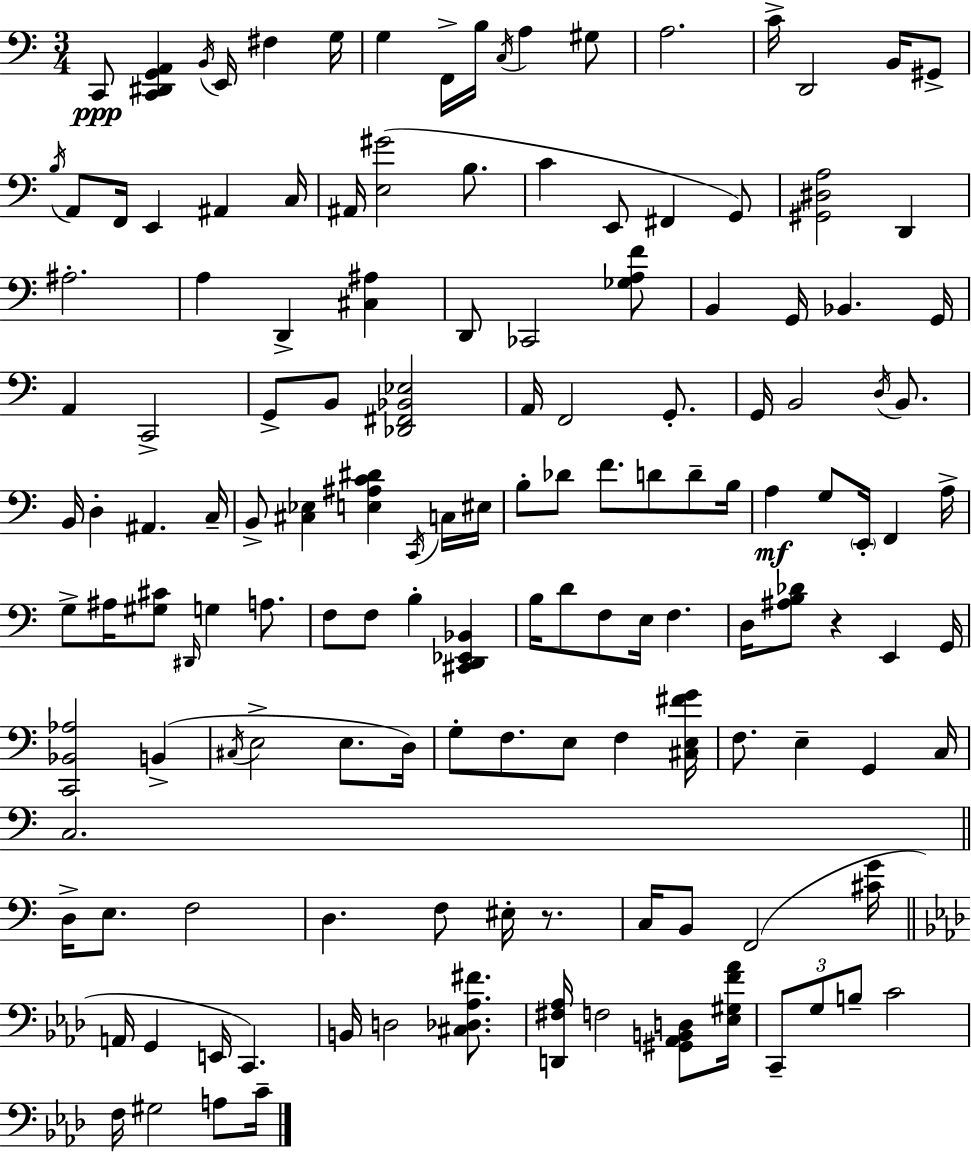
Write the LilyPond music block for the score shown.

{
  \clef bass
  \numericTimeSignature
  \time 3/4
  \key c \major
  c,8\ppp <c, dis, g, a,>4 \acciaccatura { b,16 } e,16 fis4 g16 | g4 f,16-> b16 \acciaccatura { c16 } a4 gis8 | a2. | c'16-> d,2 b,16 gis,8-> | \break \acciaccatura { b16 } a,8 f,16 e,4 ais,4 c16 | ais,16 <e gis'>2( b8. | c'4 e,8 fis,4 g,8) | <gis, dis a>2 d,4 | \break ais2.-. | a4 d,4-> <cis ais>4 | d,8 ces,2 <ges a f'>8 | b,4 g,16 bes,4. g,16 | \break a,4 c,2-> | g,8-> b,8 <des, fis, bes, ees>2 | a,16 f,2 g,8.-. | g,16 b,2 \acciaccatura { d16 } b,8. | \break b,16 d4-. ais,4. c16-- | b,8-> <cis ees>4 <e ais c' dis'>4 \acciaccatura { c,16 } c16 eis16 | b8-. des'8 f'8. d'8 d'8-- b16 | a4\mf g8 \parenthesize e,16-. f,4 a16-> | \break g8-> ais16 <gis cis'>8 \grace { dis,16 } g4 a8. | f8 f8 b4-. <cis, d, ees, bes,>4 | b16 d'8 f8 e16 f4. | d16 <ais b des'>8 r4 e,4 g,16 | \break <c, bes, aes>2 b,4->( | \acciaccatura { cis16 } e2-> e8. d16) | g8-. f8. e8 f4 <cis e fis' g'>16 | f8. e4-- g,4 c16 | \break c2. | \bar "||" \break \key a \minor d16-> e8. f2 | d4. f8 eis16-. r8. | c16 b,8 f,2( <cis' g'>16 | \bar "||" \break \key f \minor a,16 g,4 e,16 c,4.) | b,16 d2 <cis des aes fis'>8. | <d, fis aes>16 f2 <gis, aes, b, d>8 <ees gis f' aes'>16 | \tuplet 3/2 { c,8-- g8 b8-- } c'2 | \break f16 gis2 a8 c'16-- | \bar "|."
}